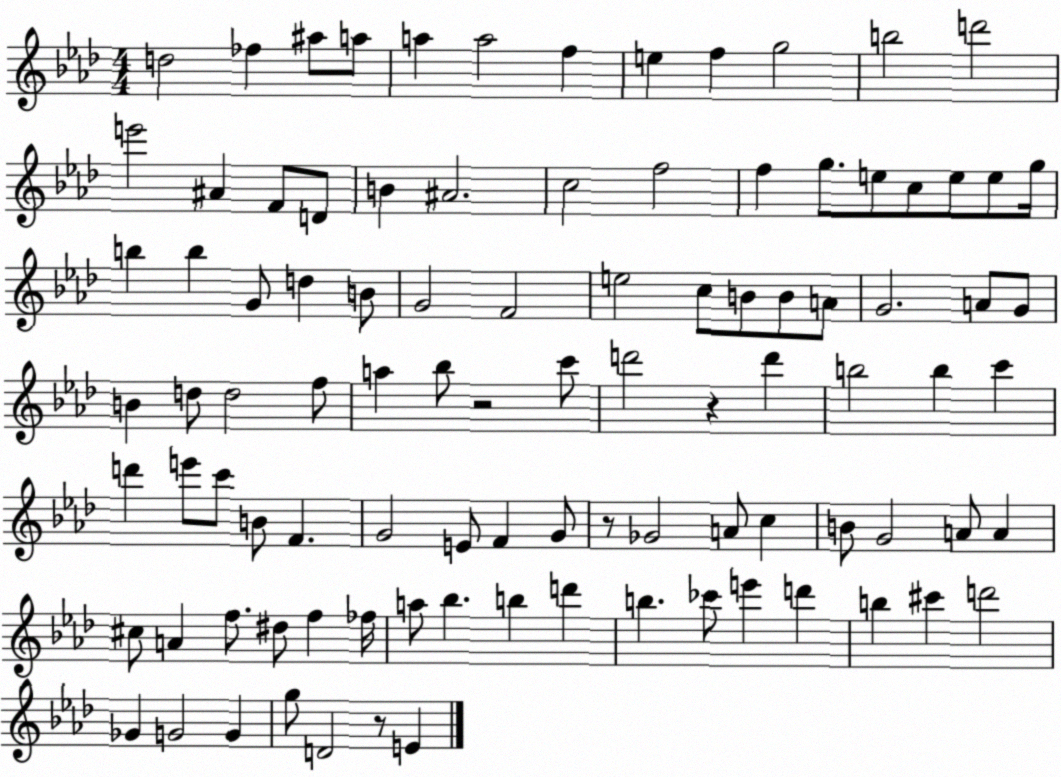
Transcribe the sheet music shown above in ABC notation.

X:1
T:
M:4/4
L:1/8
K:Ab
=d4 _f2 ^a =a | =a2 =a4 f2 | =e2 f2 g4 | =b4 =d'4 |
=e'4 ^A2 F =D | =B2 ^A6 | c4 f4 | f2 g3/2 =e c =e =e g/2 |
=b2 =b2 G =d2 =B | G4 F4 | =e4 c =B =B =A | G6 =A G |
=B2 =d =d4 f | =a2 b z4 c' | =d'4 z2 =d'2 | =b4 =b2 c'2 |
=d'2 =e' c' =B F3 | G4 =E F2 G | z _G4 =A c2 | =B G4 =A =A2 |
^c =A2 f3/2 ^d f2 _f/2 | =a b3 =b2 =d'2 | =b3 _c' =e'2 =d'2 | =b2 ^c'2 =d'4 |
_G2 =G4 =G2 | g =D4 z =E2 |]